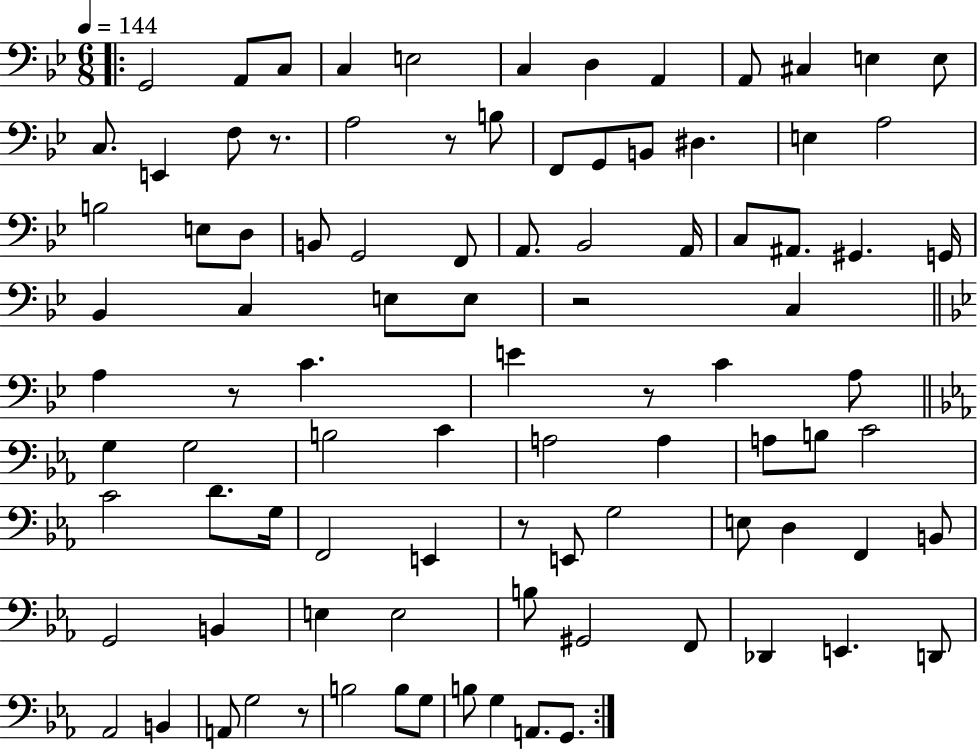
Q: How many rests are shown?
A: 7